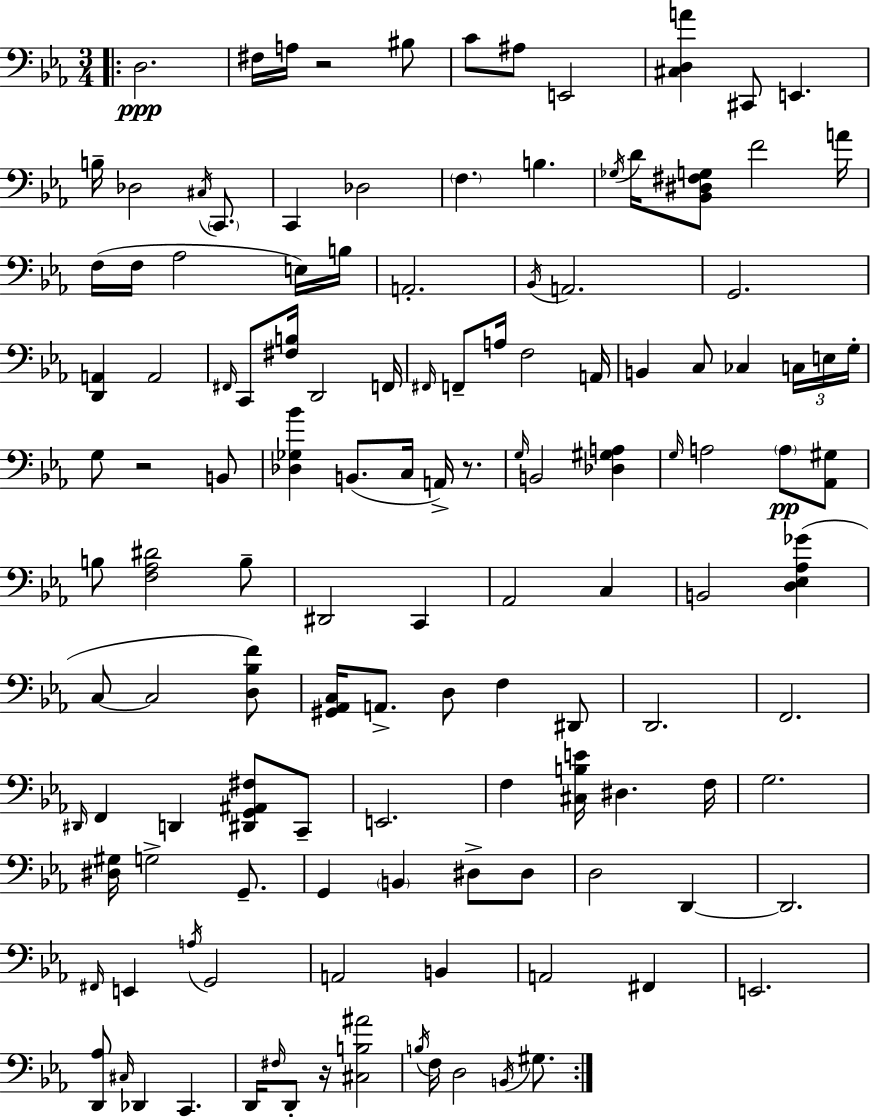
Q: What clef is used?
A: bass